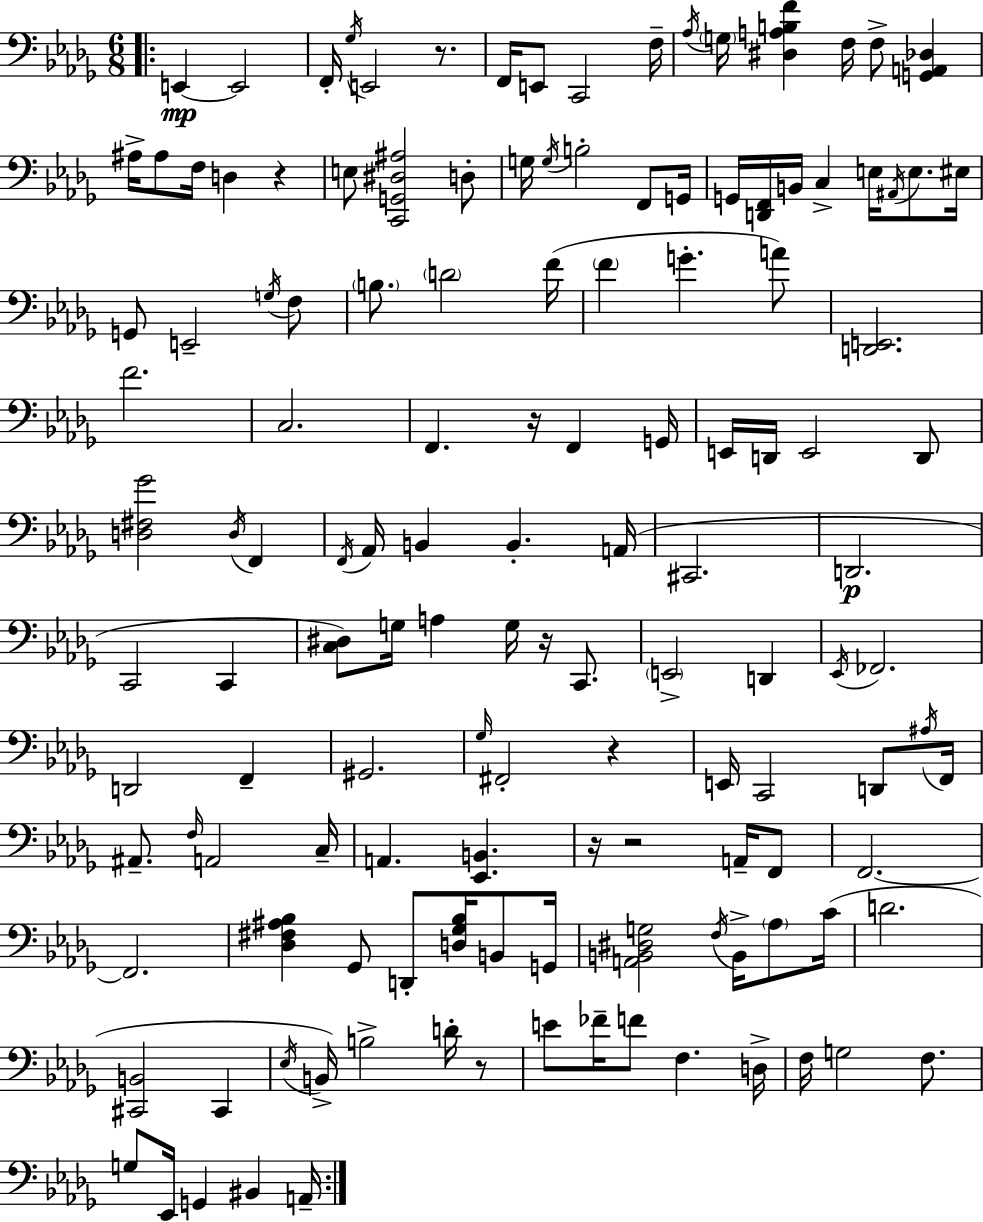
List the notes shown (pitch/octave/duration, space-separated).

E2/q E2/h F2/s {Gb3/s} E2/h R/e. F2/s E2/e C2/h F3/s {Ab3/s} G3/s [D#3,A3,B3,F4]/q F3/s F3/e [G2,A2,Db3]/q A#3/s A#3/e F3/s D3/q R/q E3/e [C2,G2,D#3,A#3]/h D3/e G3/s {G3/s} B3/h F2/e G2/s G2/s [D2,F2]/s B2/s C3/q E3/s {A#2/s} E3/e. E#3/s G2/e E2/h {G3/s} F3/e B3/e. D4/h F4/s F4/q G4/q. A4/e [D2,E2]/h. F4/h. C3/h. F2/q. R/s F2/q G2/s E2/s D2/s E2/h D2/e [D3,F#3,Gb4]/h {D3/s} F2/q {F2/s} Ab2/s B2/q B2/q. A2/s C#2/h. D2/h. C2/h C2/q [C3,D#3]/e G3/s A3/q G3/s R/s C2/e. E2/h D2/q {Eb2/s} Fb2/h. D2/h F2/q G#2/h. {Gb3/s} F#2/h R/q E2/s C2/h D2/e {A#3/s} F2/s A#2/e. {F3/s} A2/h C3/s A2/q. [Eb2,B2]/q. R/s R/h A2/s F2/e F2/h. F2/h. [Db3,F#3,A#3,Bb3]/q Gb2/e D2/e [D3,Gb3,Bb3]/s B2/e G2/s [A2,B2,D#3,G3]/h {F3/s} B2/s Ab3/e C4/s D4/h. [C#2,B2]/h C#2/q {Eb3/s} B2/s B3/h D4/s R/e E4/e Fb4/s F4/e F3/q. D3/s F3/s G3/h F3/e. G3/e Eb2/s G2/q B#2/q A2/s